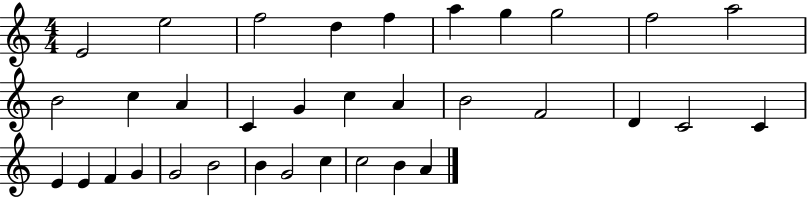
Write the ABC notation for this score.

X:1
T:
M:4/4
L:1/8
K:C
E4 e4 | f4 d2 f2 | a2 g2 g4 | f4 a4 |
B4 c2 A2 | C2 G2 c2 A2 | B4 F4 | D2 C4 C2 |
E2 E2 F2 G2 | G4 B4 | B2 G4 c2 | c4 B2 A2 |]